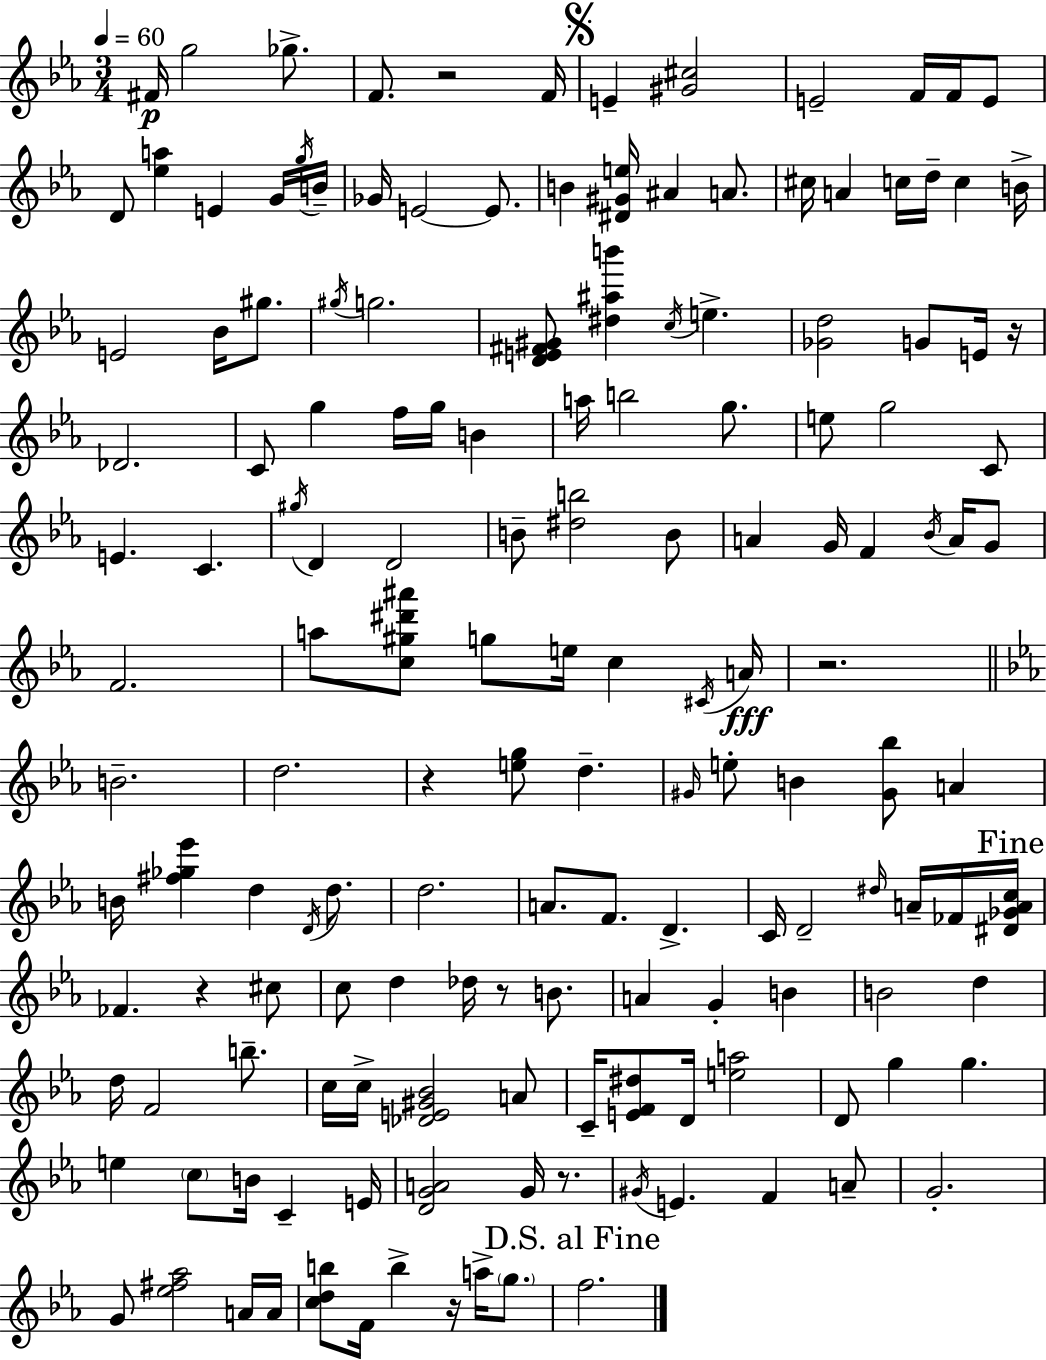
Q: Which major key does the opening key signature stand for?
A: Eb major